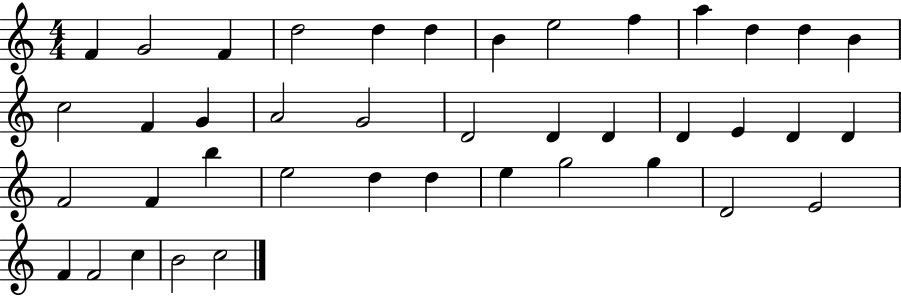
X:1
T:
M:4/4
L:1/8
K:C
F2 G4 F2 | d4 d2 d2 | B2 e4 f2 | a2 d2 d2 B2 |
c4 F2 G2 | A4 G4 | D4 D2 D2 | D2 E2 D2 D2 |
F4 F2 b2 | e4 d2 d2 | e2 g4 g2 | D4 E4 |
F2 F4 c2 | B4 c4 |]